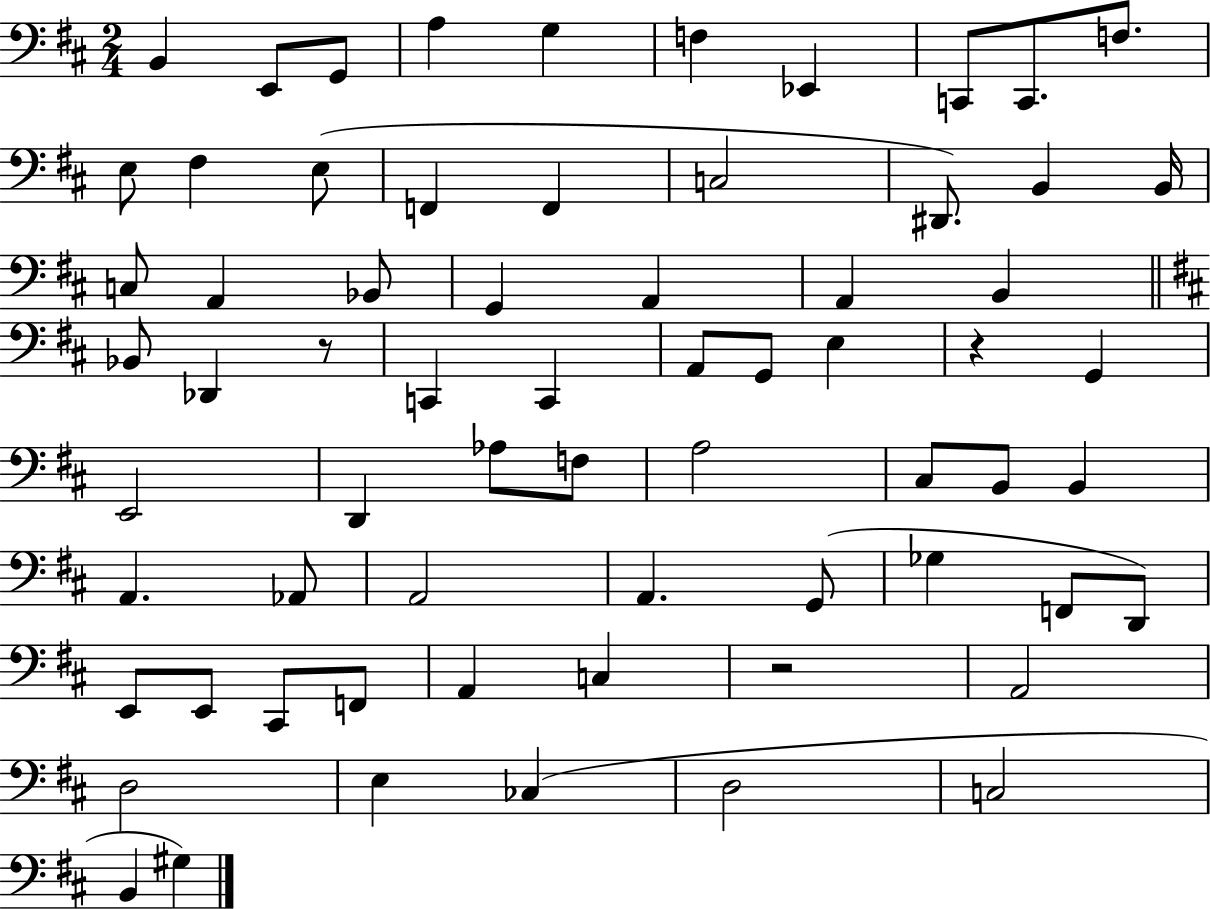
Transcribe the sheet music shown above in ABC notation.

X:1
T:
M:2/4
L:1/8
K:D clef=bass
B,,2 E,, G,, | A,2 G,2 | =F,2 _E,,2 | =C,, =C,,3/2 =F,3/2 |
E, F,2 (E, | =F,,2 =F,,2 | =C,4 | ^D,,3/2) B,,2 B,,/2 |
=C, A,,2 _B,, | G,,2 A,,2 | A,,2 B,,2 ||
K:D clef=bass
_B,, _D,,2 z | =C,,2 =C,,2 | A,, G,, E,2 | z2 G,,2 |
E,,4 | D,,2 _A, =F, | A,4 | C, B,, B,,2 |
A,,3 _A,, | A,,4 | A,,3 (G,, | _G,2 =F,, D,,) |
E,, E,, C,, =F,, | A,,2 =C,2 | z4 | A,,4 |
D,4 | E,2 (_C,2 | D,4 | =C,4 |
B,,2 ^G,2) |]